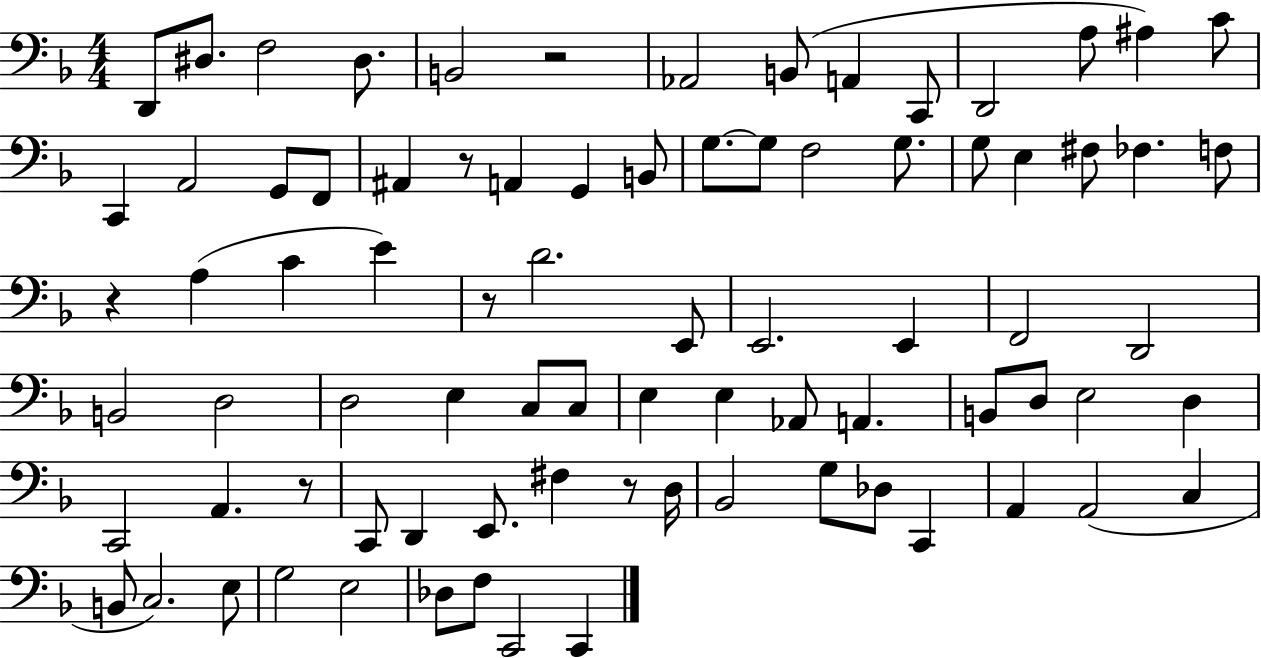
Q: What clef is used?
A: bass